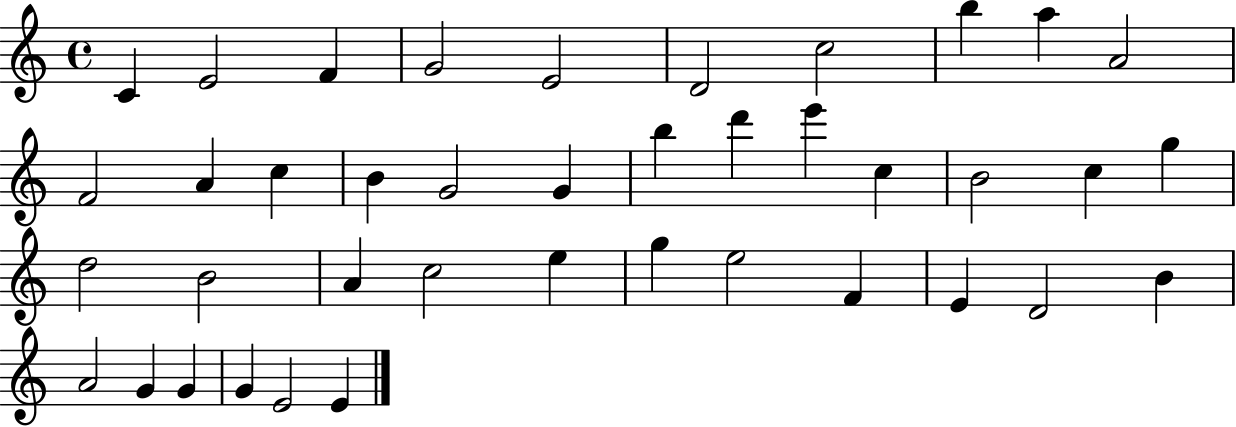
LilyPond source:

{
  \clef treble
  \time 4/4
  \defaultTimeSignature
  \key c \major
  c'4 e'2 f'4 | g'2 e'2 | d'2 c''2 | b''4 a''4 a'2 | \break f'2 a'4 c''4 | b'4 g'2 g'4 | b''4 d'''4 e'''4 c''4 | b'2 c''4 g''4 | \break d''2 b'2 | a'4 c''2 e''4 | g''4 e''2 f'4 | e'4 d'2 b'4 | \break a'2 g'4 g'4 | g'4 e'2 e'4 | \bar "|."
}